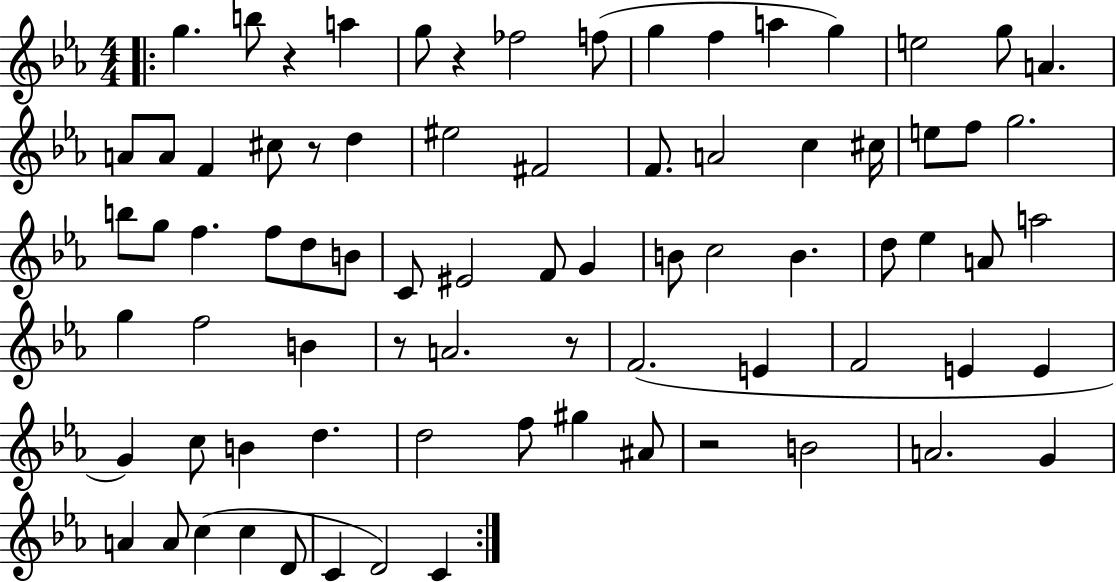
G5/q. B5/e R/q A5/q G5/e R/q Fb5/h F5/e G5/q F5/q A5/q G5/q E5/h G5/e A4/q. A4/e A4/e F4/q C#5/e R/e D5/q E#5/h F#4/h F4/e. A4/h C5/q C#5/s E5/e F5/e G5/h. B5/e G5/e F5/q. F5/e D5/e B4/e C4/e E#4/h F4/e G4/q B4/e C5/h B4/q. D5/e Eb5/q A4/e A5/h G5/q F5/h B4/q R/e A4/h. R/e F4/h. E4/q F4/h E4/q E4/q G4/q C5/e B4/q D5/q. D5/h F5/e G#5/q A#4/e R/h B4/h A4/h. G4/q A4/q A4/e C5/q C5/q D4/e C4/q D4/h C4/q